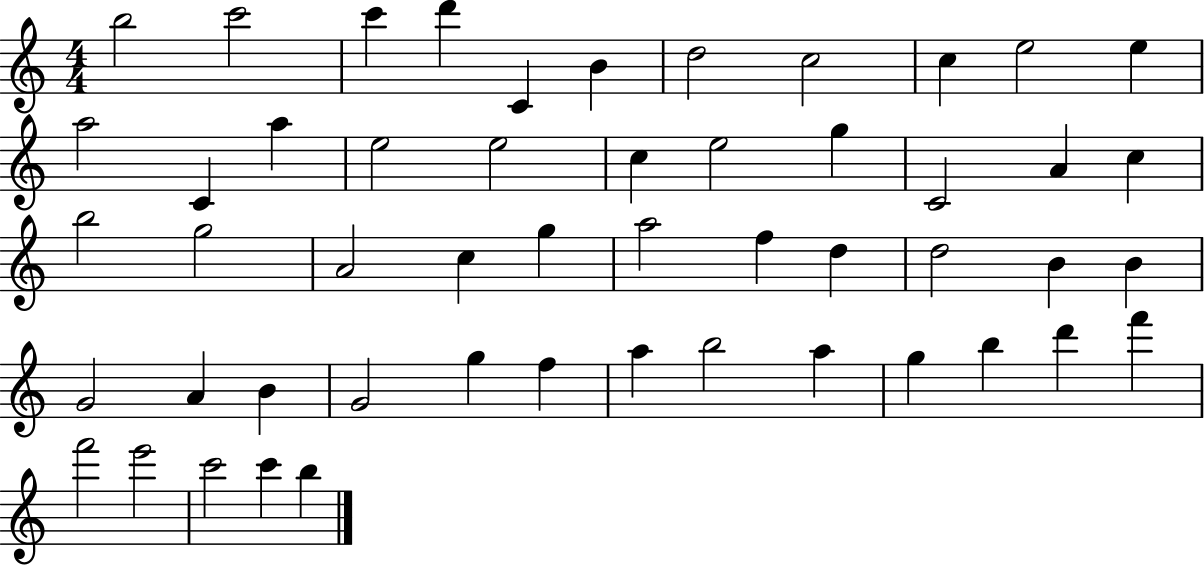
X:1
T:
M:4/4
L:1/8
K:C
b4 c'4 | c'2 d'2 C2 B2 | d4 c4 | c2 e4 e2 |
a4 C2 a2 | e4 e4 | c2 e4 g2 | C4 A2 c2 |
b4 g4 | A4 c2 g2 | a4 f2 d2 | d4 B2 B2 |
G4 A2 B2 | G4 g2 f2 | a2 b4 a2 | g2 b2 d'2 f'2 |
f'4 e'4 | c'4 c'2 b2 |]